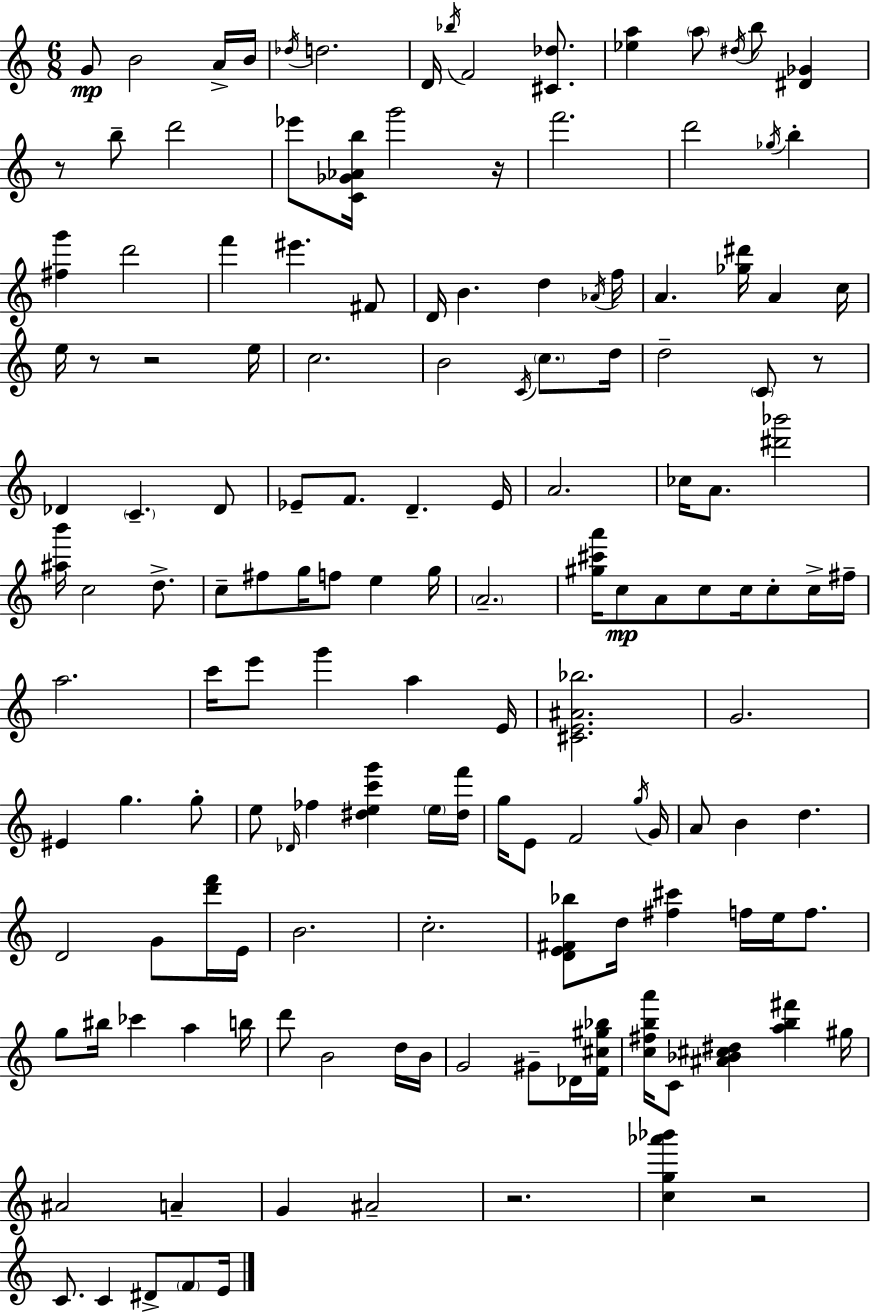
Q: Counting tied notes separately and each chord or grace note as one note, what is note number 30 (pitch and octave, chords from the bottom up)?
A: D4